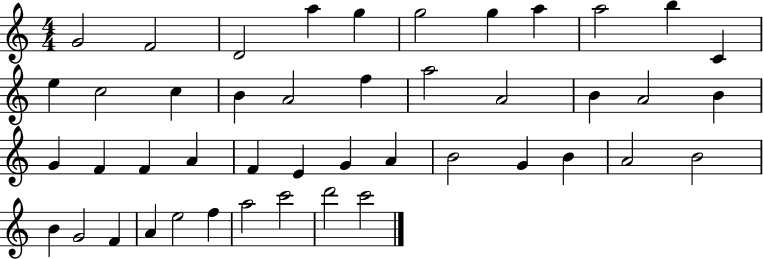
{
  \clef treble
  \numericTimeSignature
  \time 4/4
  \key c \major
  g'2 f'2 | d'2 a''4 g''4 | g''2 g''4 a''4 | a''2 b''4 c'4 | \break e''4 c''2 c''4 | b'4 a'2 f''4 | a''2 a'2 | b'4 a'2 b'4 | \break g'4 f'4 f'4 a'4 | f'4 e'4 g'4 a'4 | b'2 g'4 b'4 | a'2 b'2 | \break b'4 g'2 f'4 | a'4 e''2 f''4 | a''2 c'''2 | d'''2 c'''2 | \break \bar "|."
}